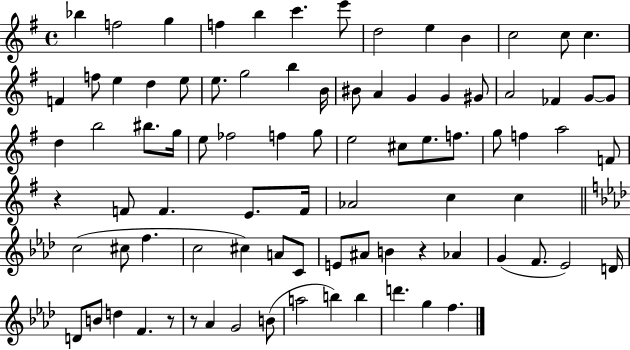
Bb5/q F5/h G5/q F5/q B5/q C6/q. E6/e D5/h E5/q B4/q C5/h C5/e C5/q. F4/q F5/e E5/q D5/q E5/e E5/e. G5/h B5/q B4/s B#4/e A4/q G4/q G4/q G#4/e A4/h Fb4/q G4/e G4/e D5/q B5/h B#5/e. G5/s E5/e Fb5/h F5/q G5/e E5/h C#5/e E5/e. F5/e. G5/e F5/q A5/h F4/e R/q F4/e F4/q. E4/e. F4/s Ab4/h C5/q C5/q C5/h C#5/e F5/q. C5/h C#5/q A4/e C4/e E4/e A#4/e B4/q R/q Ab4/q G4/q F4/e. Eb4/h D4/s D4/e B4/e D5/q F4/q. R/e R/e Ab4/q G4/h B4/e A5/h B5/q B5/q D6/q. G5/q F5/q.